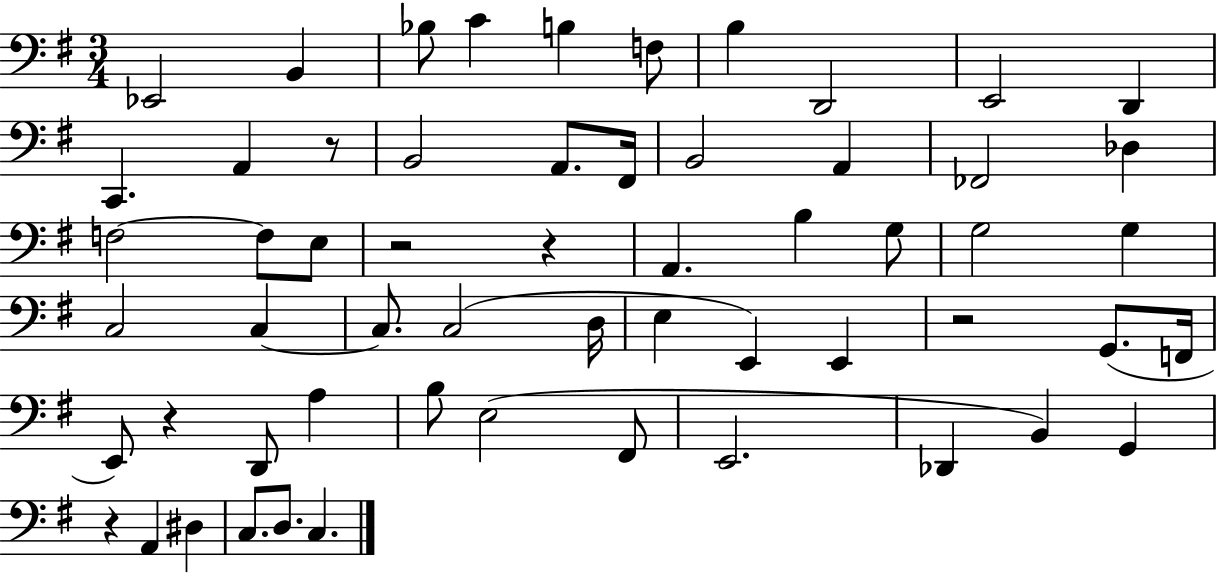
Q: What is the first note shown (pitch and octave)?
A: Eb2